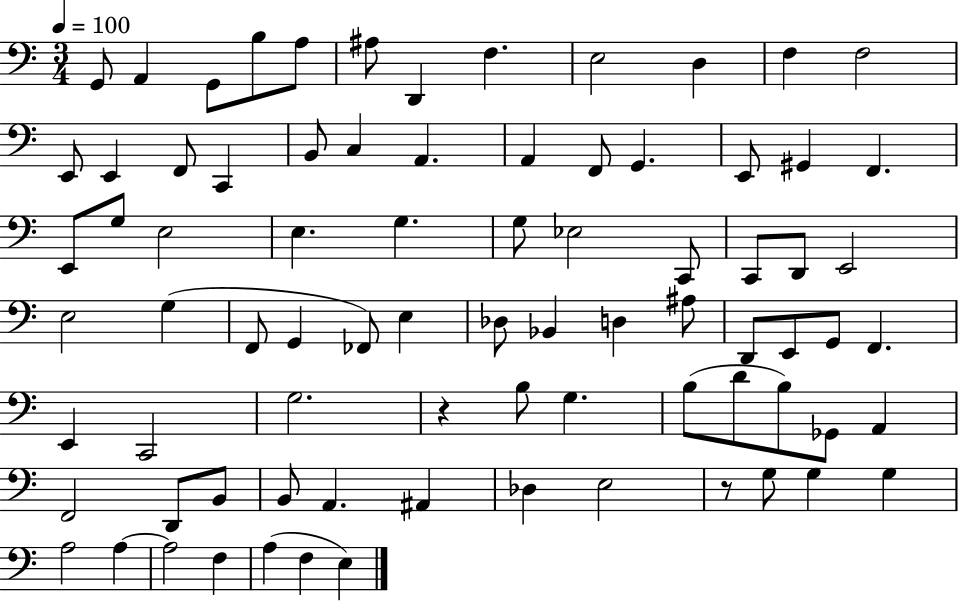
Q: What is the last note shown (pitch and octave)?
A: E3